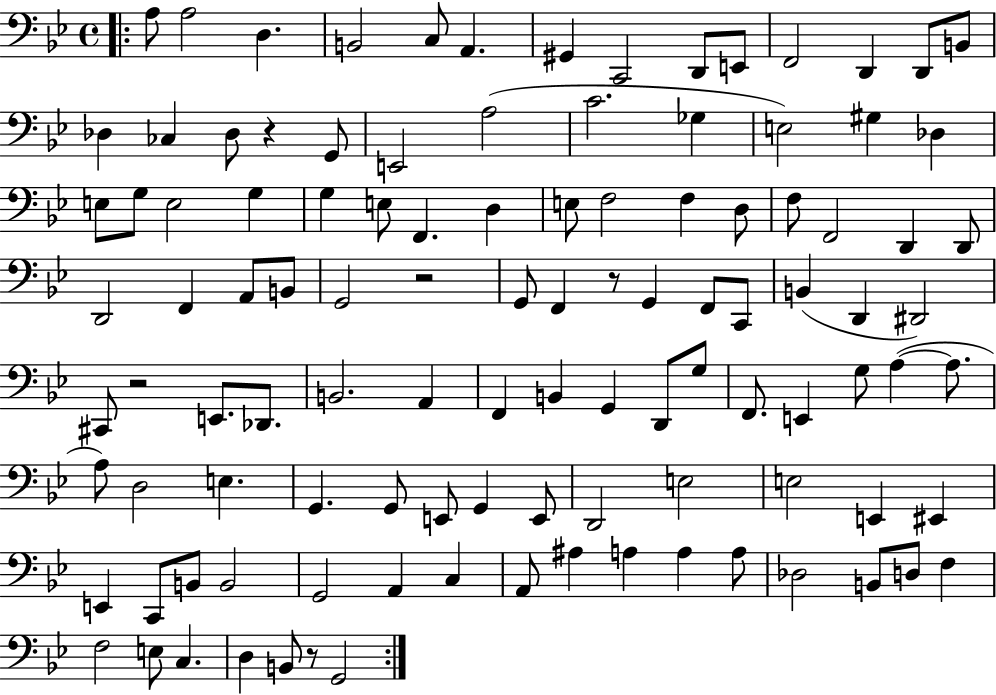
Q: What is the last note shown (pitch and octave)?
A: G2